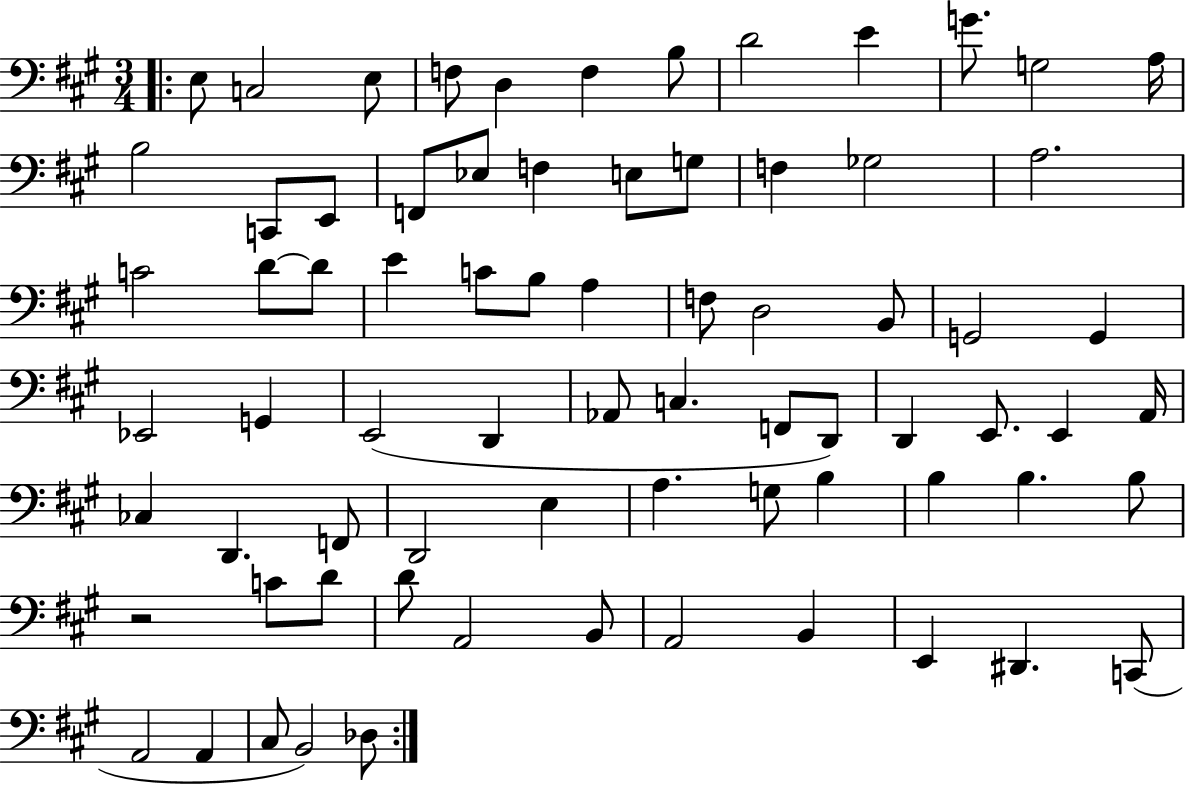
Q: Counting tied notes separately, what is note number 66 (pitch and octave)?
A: E2